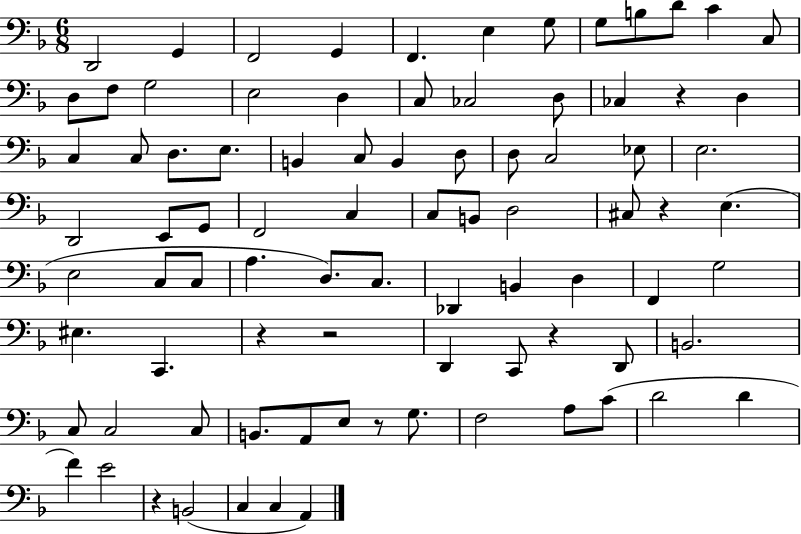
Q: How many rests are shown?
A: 7